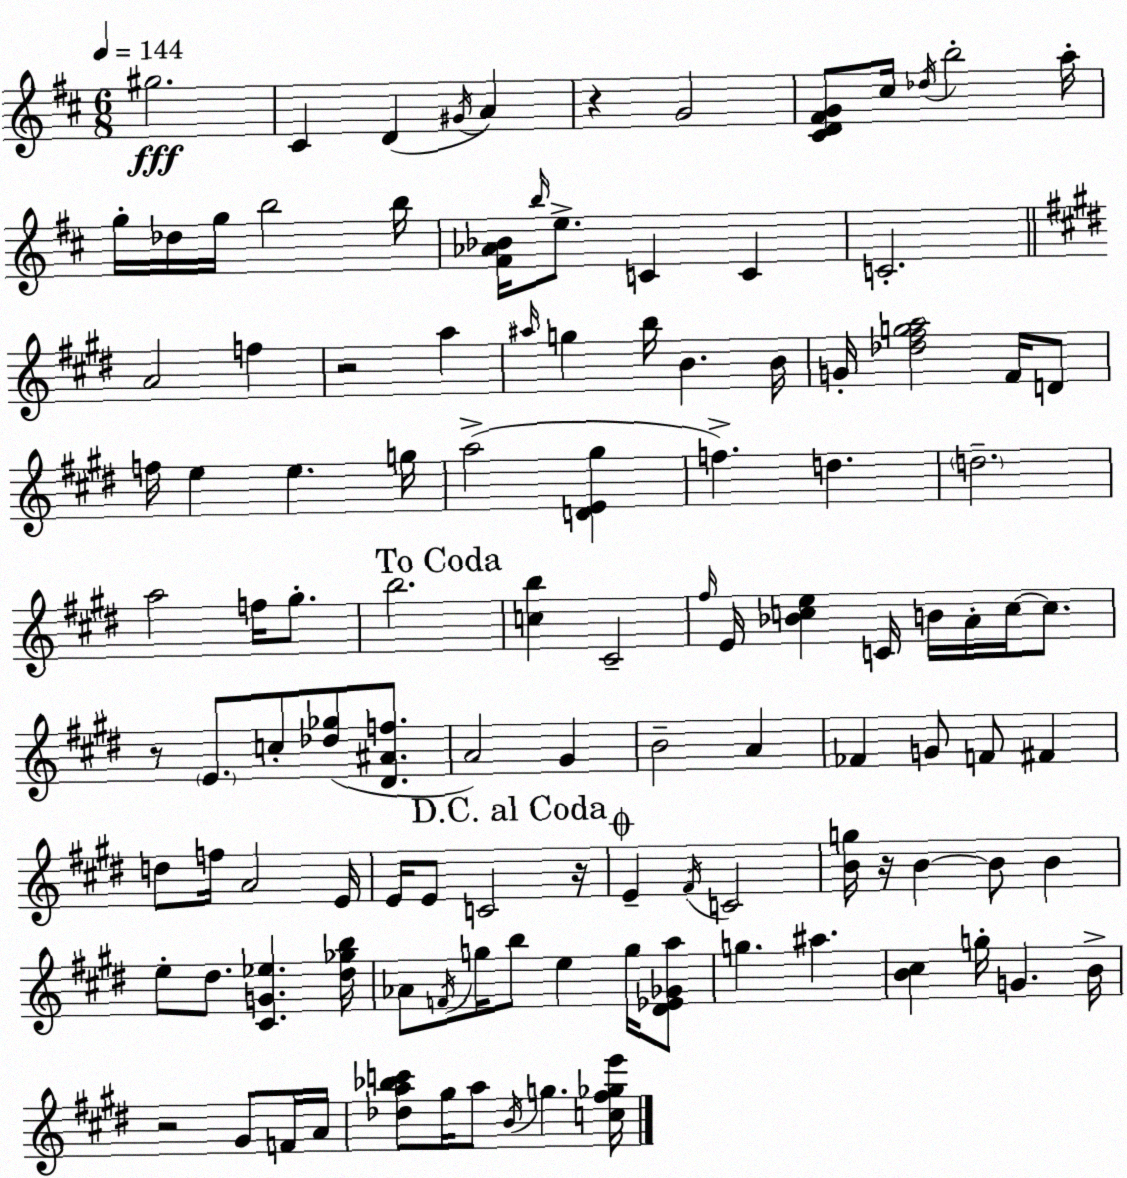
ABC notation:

X:1
T:
M:6/8
L:1/8
Q:1/4=144
K:D
!fff!^g6 | C2 (D2 {/^G/2} A2) | z2 G4 | [CDFG] c/2 {/_d/2} .b4 .a/2 |
.g/2 _d/2 g/2 b4 b/2 | [F_A_B]/2 {=b/2} !accent!e3/2 =C2 =C2 | .=C6 ||
K:E
A4 =f2 | z4 a2 | {^a/2} =g2 b/2 B3 B/2 | .=G/2 [_df=ga]4 F/2 =D |
=f/2 e2 e3 =g/2 | (!accent!a4 [=DEg]2 | !accent!=f3) =d3 | !tenuto!=d6 |
a4 =f/2 .g3/2 | b6 "^To Coda"| [=cb]2 !tenuto!^C4 | {f/2} E/2 [_B=ce]2 =C/2 =B/2 .A/2 =c/2- =c3/2 |
z E3/2 .=c ([_d_g] [^D^A=f]3/2 | A4) G2 | !tenuto!B4 A2 | _F2 =G =F ^F2 |
=d =f/2 A4 E/2 | E/2 E =C4 z/2 "^D.C. al Coda"| !coda!!tenuto!E2 {/F/2} =C4 | [B=g]/2 z/2 B2- B B2 |
.e d3/2 [C=G_e]3 [d_gb]/2 | _A {/=F/2} =g/2 b e2 =g/2 [D_E_G=a] | =g3 ^a3 | [Bc]2 .=g/2 =G3 !accent!B/2 |
z4 G =F/2 A/2 | [_da_b=c'] g/2 a {/=B/2} =g3 [=cf_ge']/2 |]